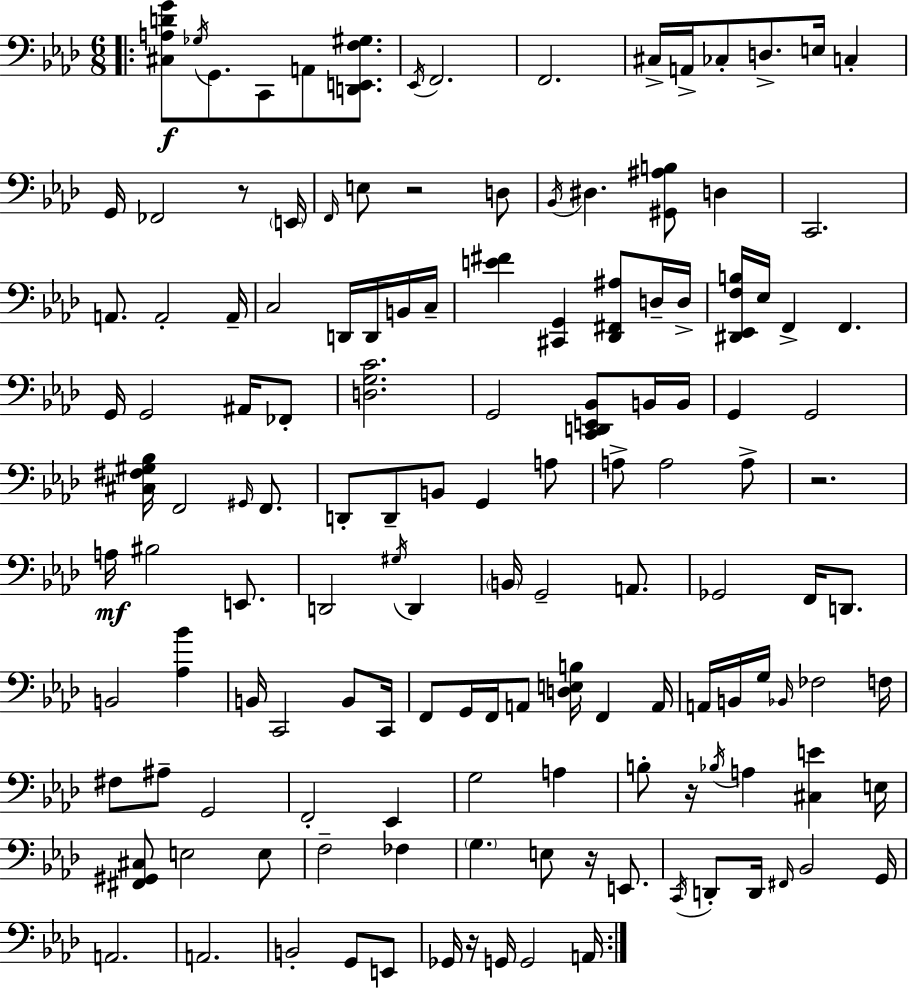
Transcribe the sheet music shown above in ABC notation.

X:1
T:
M:6/8
L:1/8
K:Ab clef=bass
|: !f![^C,=A,=DG] {/_G,/2} =G,,3/2 =C,, =A,, [=D,,=E,,F,^G,]3/2 | {/E,,/2} F,,6 | F,,6 | !accent!^C,/2 !accent!=A,,/2 ._C, !accent!=D,3/2 =E,/2 .=C,2 |
G,,/2 _F,,4 z =E,,/2 | {F,,/2} =E, z4 =D, | {/B,,/2} ^D,3 [^G,,^A,=B,] =D,2 | C,,6 |
=A,,3/2 .=A,,4 !tenuto!=A,,/2 | C,4 =D,,/2 =D,,/2 =B,,/2 !tenuto!C,/2 | [=E^F]2 [^C,,G,,]2 [D,,^F,,^A,] !tenuto!=D,/2 !accent!=D,/2 | [^D,,E,,F,=B,]/2 E,/2 !accent!F,,2 F,,3 |
G,,/2 G,,4 ^A,,/2 ._F,, | [=D,G,C]6 | G,,4 [C,,=D,,=E,,B,,] =B,,/2 =B,,/2 | G,,2 G,,4 |
[^C,^F,^G,B,]/2 =F,,4 {^G,,/2} =F,,3/2 | .=D,, !tenuto!=D,, =B,, G,,2 =A, | !accent!=A, =A,4 !accent!=A, | z6 |
!mf!=A,/2 ^B,4 =E,,3/2 | =D,,4 {/^G,/2} =D,,2 | =B,,/2 !tenuto!G,,4 =A,,3/2 | _G,,4 F,,/2 =D,,3/2 |
=B,,4 [A,_B]2 | =B,,/2 C,,4 =B,, C,,/2 | F,, G,,/2 F,,/2 =A,, [=D,=E,=B,]/2 F,,2 =A,,/2 | =A,,/2 =B,,/2 G,/2 {_B,,/2} _F,4 =F,/2 |
^F, !tenuto!^A, G,,4 | .F,,4 E,,2 | G,4 =A,2 | .=B, z/2 {/_B,/2} =A,2 [^C,=E]2 =E,/2 |
[^F,,^G,,^C,] =E,4 =E, | !tenuto!F,4 _F,2 | G,3 =E, z/2 =E,,3/2 | {/C,,/2} .=D,, =D,,/2 {^F,,/2} B,,4 G,,/2 |
=A,,6 | =A,,6 | .=B,,4 G,, =E,, | _G,,/2 z/2 =G,,/2 =G,,4 =A,,/2 :|